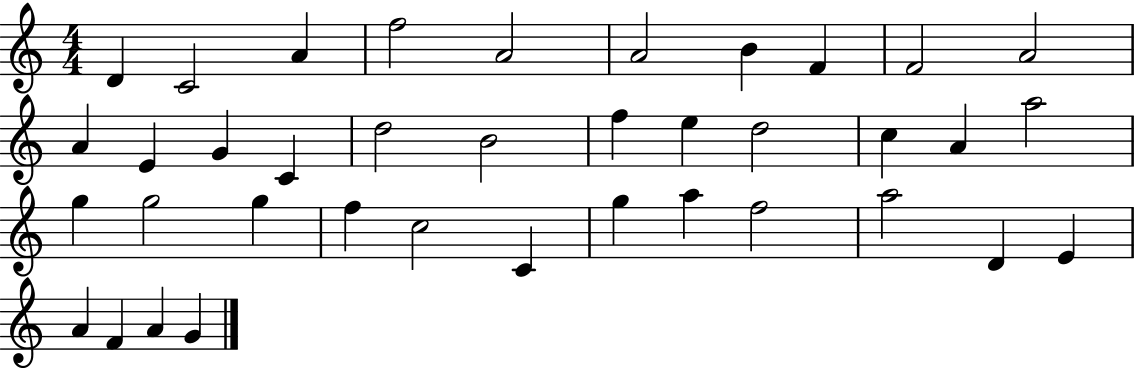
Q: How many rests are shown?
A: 0